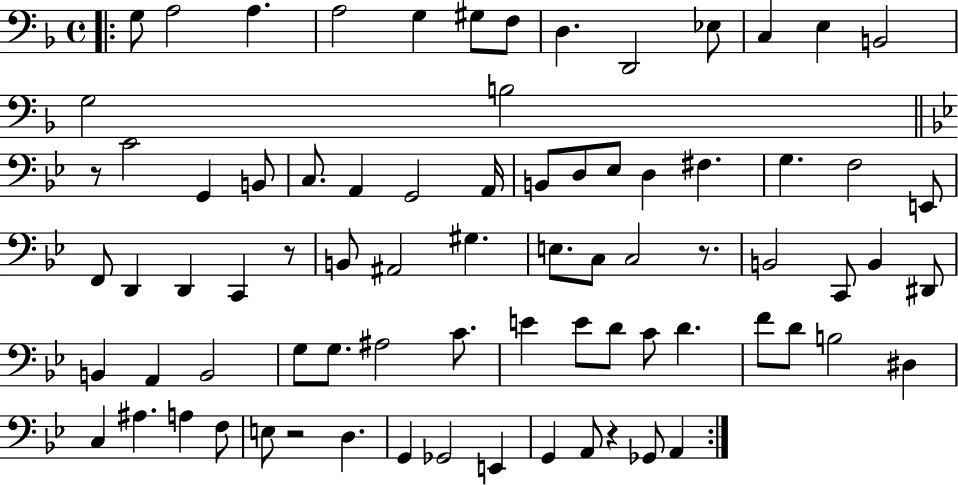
G3/e A3/h A3/q. A3/h G3/q G#3/e F3/e D3/q. D2/h Eb3/e C3/q E3/q B2/h G3/h B3/h R/e C4/h G2/q B2/e C3/e. A2/q G2/h A2/s B2/e D3/e Eb3/e D3/q F#3/q. G3/q. F3/h E2/e F2/e D2/q D2/q C2/q R/e B2/e A#2/h G#3/q. E3/e. C3/e C3/h R/e. B2/h C2/e B2/q D#2/e B2/q A2/q B2/h G3/e G3/e. A#3/h C4/e. E4/q E4/e D4/e C4/e D4/q. F4/e D4/e B3/h D#3/q C3/q A#3/q. A3/q F3/e E3/e R/h D3/q. G2/q Gb2/h E2/q G2/q A2/e R/q Gb2/e A2/q